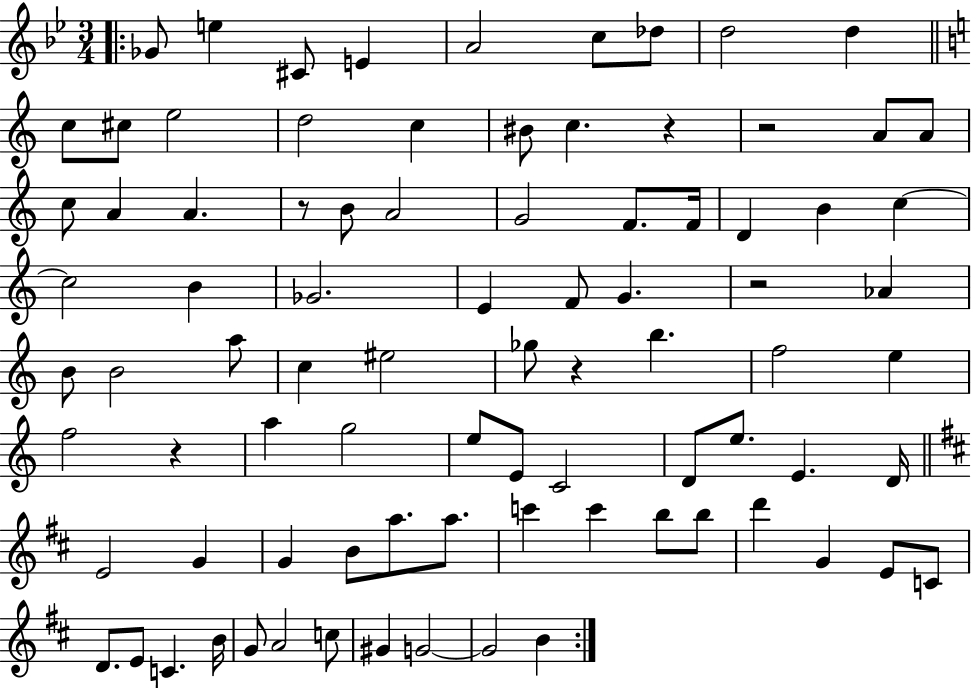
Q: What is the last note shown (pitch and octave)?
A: B4